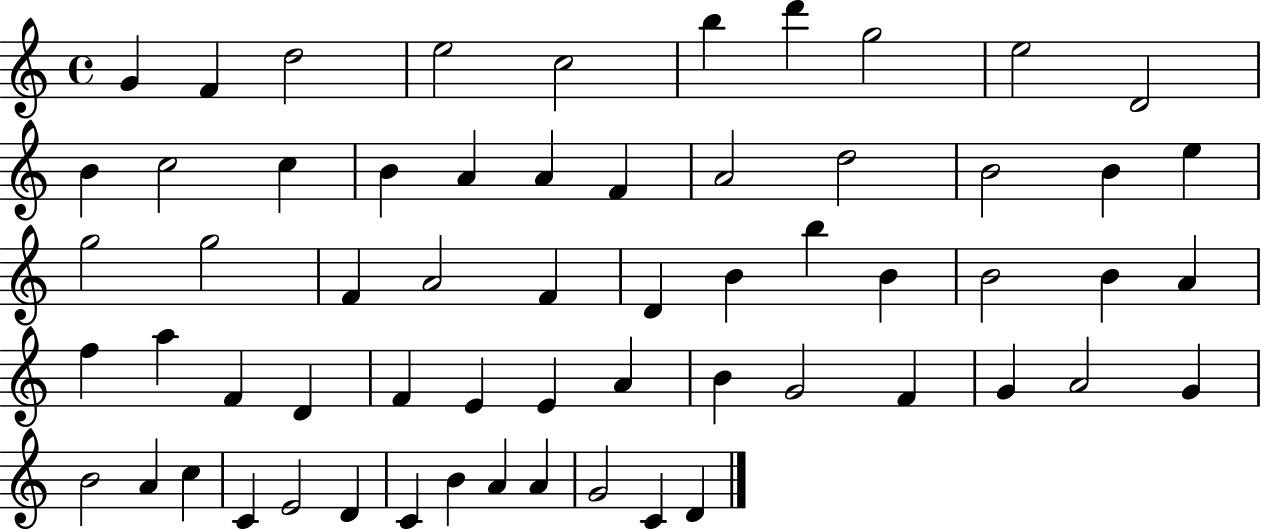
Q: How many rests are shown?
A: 0